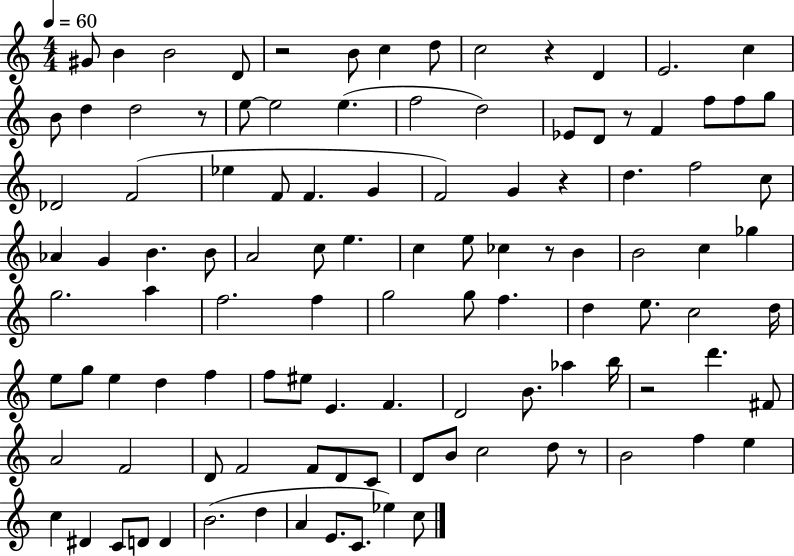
X:1
T:
M:4/4
L:1/8
Q:1/4=60
K:C
^G B2 B4 D | z4 B c2 d | c4 z2 D2 | E6 c2 |
B d2 d4 z | e- e4 (e3 | f4 d4) | _E D z F2 f f g |
_D4 (F4 | _e2 F F3 G2 | F4) G2 z2 | d3 f4 c |
_A2 G2 B3 B | A4 c e3 | c2 e _c2 z B2 | B4 c2 _g2 |
g6 a2 | f6 f2 | g4 g f3 | d2 e3/2 c4 d/2 |
e g e2 d2 f2 | f ^e =E3 F3 | D4 B3/2 _a2 b/2 | z4 d'3 ^F |
A4 F4 | D F4 F D C | D B c4 d z | B4 f2 e2 |
c2 ^D2 C =D =D2 | (B6 d2 | A2 E3/2 C3/2 _e2) c |]